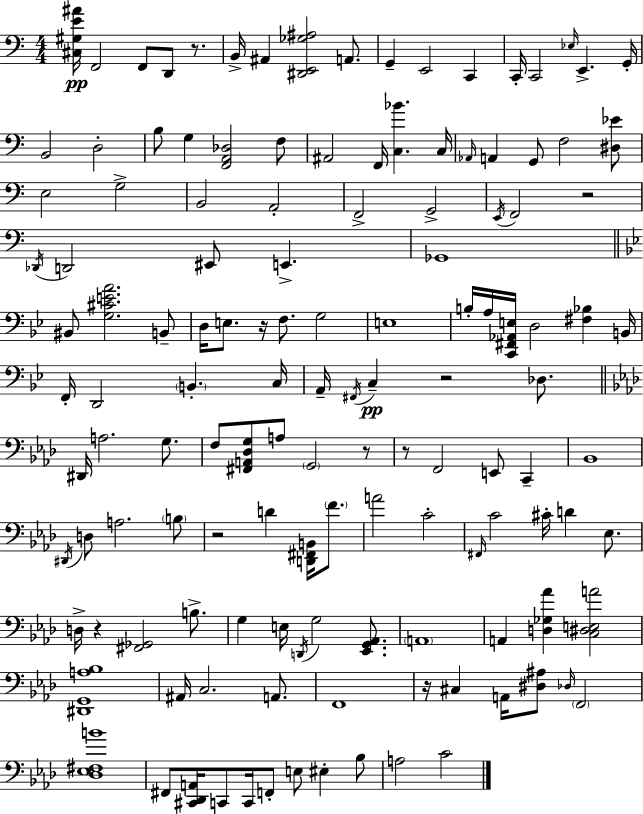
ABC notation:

X:1
T:
M:4/4
L:1/8
K:Am clef=bass
!pp![^C,^G,E^A]/2 F,,4 F,, D,, z3/2 | !accent!B,,/2 ^A,,2 [^D,,E,,_G,^A,]4 =A,,3/2 | !tenuto!G,,2 E,,4 C,,2 | .C,,/2 C,,4 {_E,/2} !accent!=E,,3 .G,,/2 |
B,,4 .D,4 | B, G,2 [F,,A,,_D,]4 F, | ^A,,4 F,,/2 [C,_B]3 C,/2 | {_A,,/2} =A,,2 G,, F,4 [^D,_E] |
E,4 !accent!G,4 | B,,4 .A,,4 | !accent!F,,4 !accent!G,,4 | {/E,,/2} F,,4 z4 |
{/_D,,/2} =D,,4 ^E,, !accent!=E,,3 | _G,,8 ||
K:Gm clef=bass
^B,, [G,^C=EA]6 !tenuto!=B,, | D,/2 =E,3/2 z/2 F,3/2 G,4 | =E,8 | .=B,/2 A,/2 [C,,^F,,_A,,=E,]/2 D,4 [^F,_B,]2 =B,,/2 |
.F,,/2 D,,4 .=B,,3 C,/2 | !tenuto!A,,/2 {/^F,,/2} !pp!!tenuto!C,2 z4 _D,3/2 ||
K:Ab clef=bass
^D,,/2 =A,6 G,3/2 | F, [^F,,=A,,D,G,] =A, G,,4 z | z F,,4 =E,, !tenuto!C,,2 | B,,8 |
{/^D,,/2} =D, =A,6 =B, | z4 =D2 [=D,,^F,,=B,,]/2 =F3/2 | =A4 .C4 | {^F,,/2} C4 .^C/2 =D2 E,3/2 |
!accent!=D,/2 z2 [^F,,_G,,]4 !accent!=B,3/2 | G,2 =E,/2 {/=D,,/2} G,4 [_E,,G,,A,,]3/2 | =A,,8 | =A,,2 [=D,_G,_A]2 [C,^D,=E,=A]4 |
[^D,,G,,=A,B,]8 | ^A,,/2 C,6 =A,,3/2 | F,,8 | z/2 ^C,2 =A,,/2 [^D,^A,] {_D,/2} F,,4 |
[D,E,^F,=B]8 | ^F,, [^C,,D,,=A,,]/2 =C,, =C,,/2 .=F,, =E, .^E,2 B, | =A,4 C4 |]